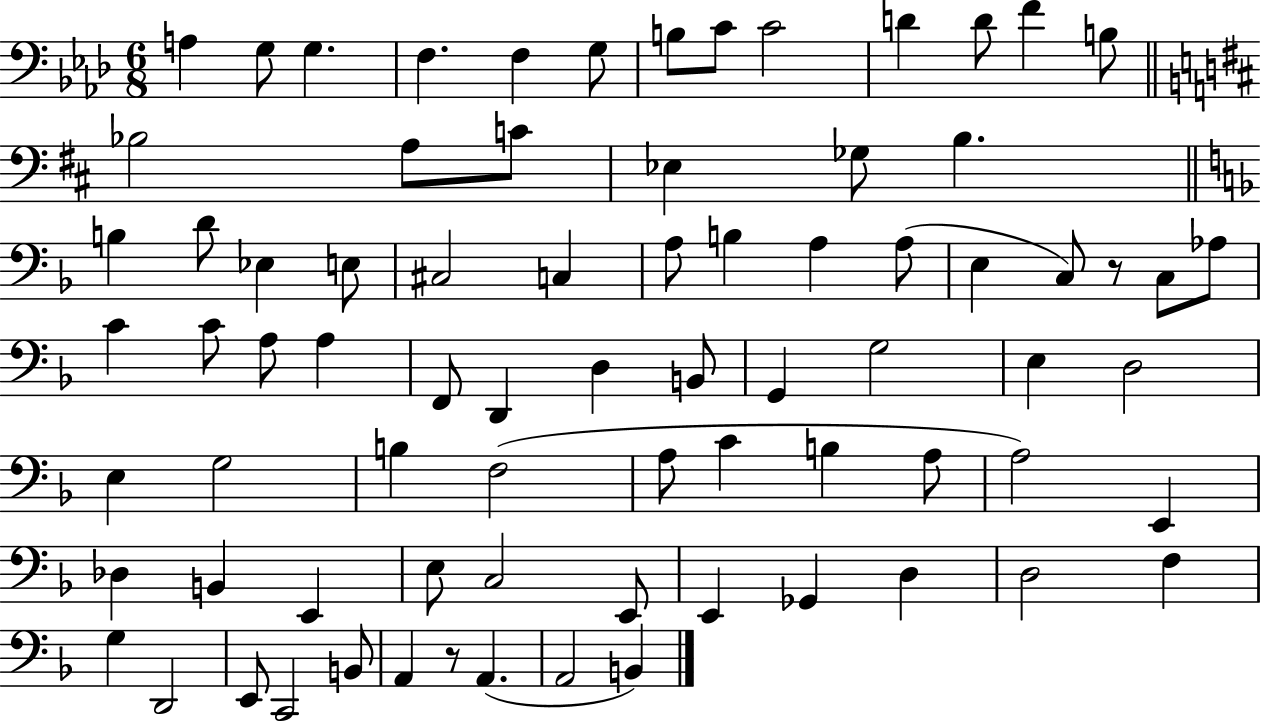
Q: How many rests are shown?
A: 2